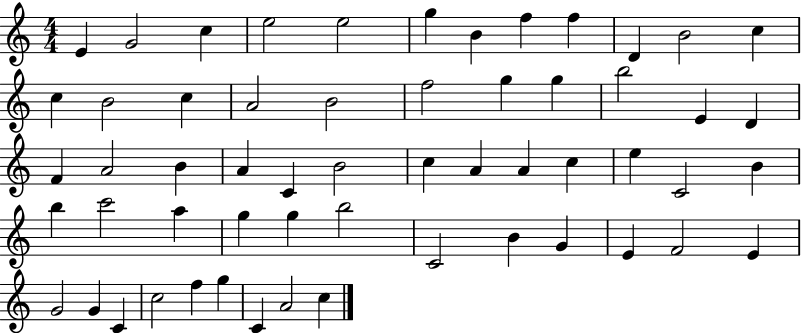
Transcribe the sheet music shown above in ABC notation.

X:1
T:
M:4/4
L:1/8
K:C
E2 G4 c2 | e4 e4 | g2 B2 f2 f2 | D2 B4 c2 |
c2 B4 c2 | A4 B4 | f4 g2 g2 | b4 E2 D2 |
F2 A4 B2 | A2 C2 B4 | c2 A2 A2 c2 | e2 C4 B2 |
b2 c'4 a2 | g2 g2 b4 | C4 B2 G2 | E2 F4 E2 |
G4 G2 C2 | c4 f2 g2 | C2 A4 c2 |]